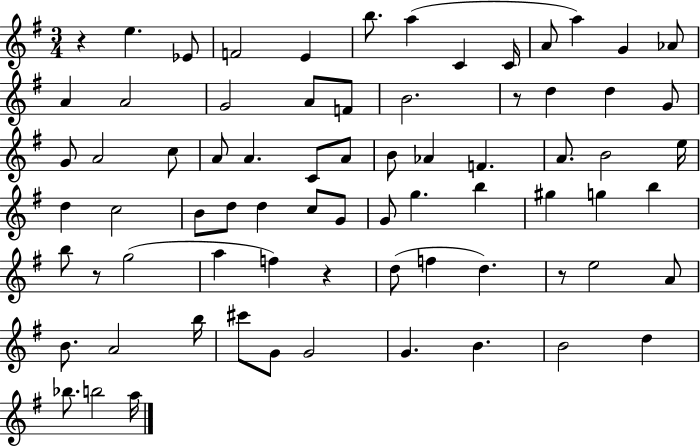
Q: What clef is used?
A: treble